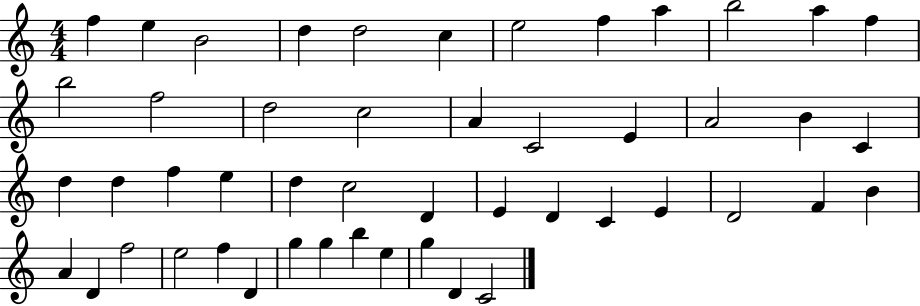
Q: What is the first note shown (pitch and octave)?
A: F5